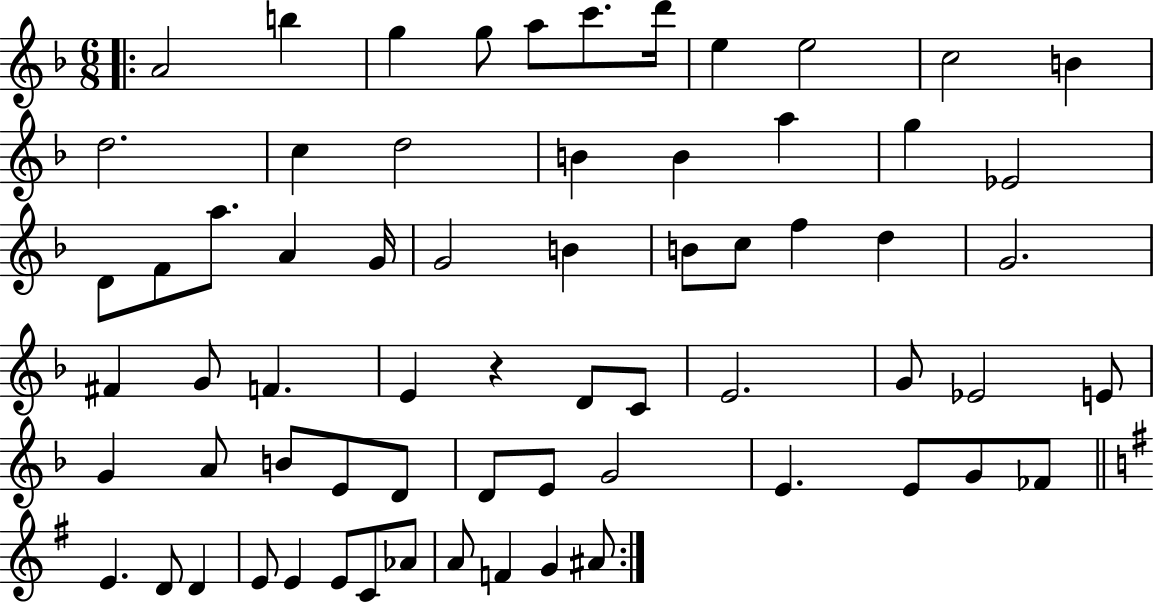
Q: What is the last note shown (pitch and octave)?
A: A#4